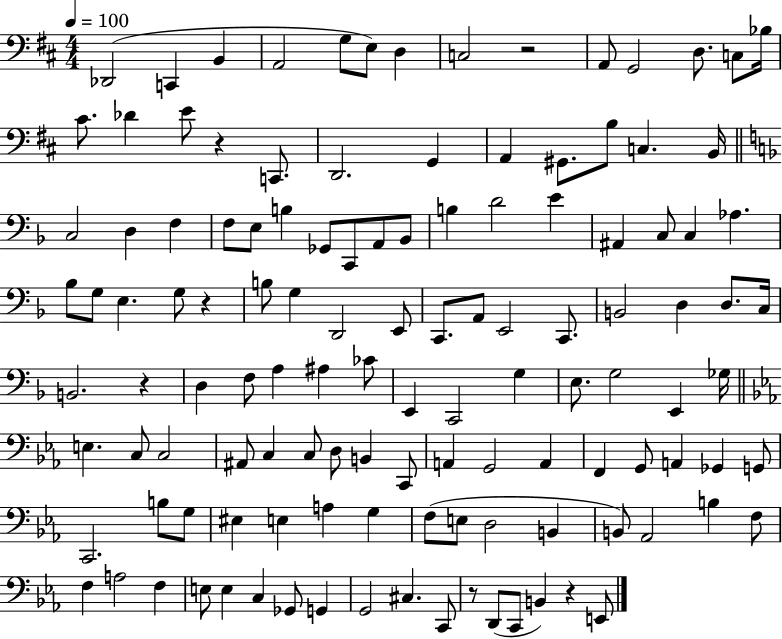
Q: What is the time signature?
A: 4/4